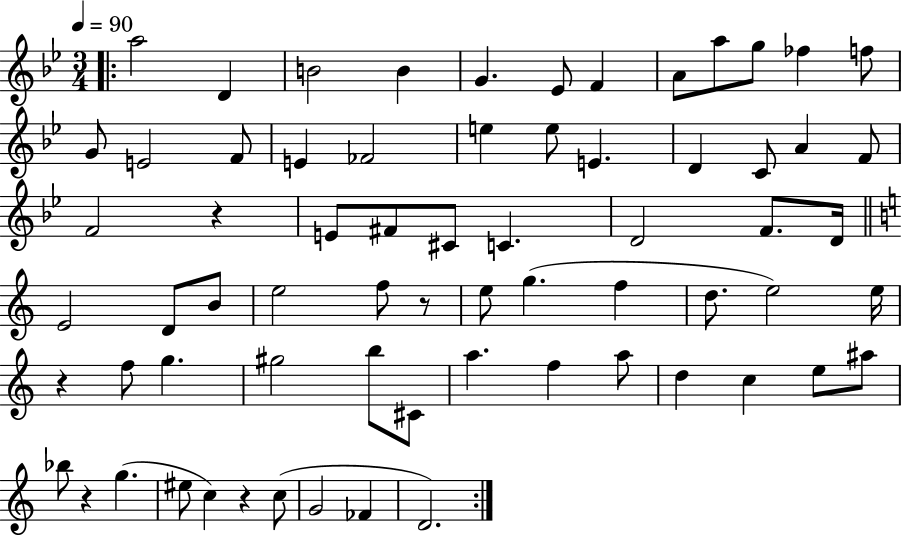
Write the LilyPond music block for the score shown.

{
  \clef treble
  \numericTimeSignature
  \time 3/4
  \key bes \major
  \tempo 4 = 90
  \repeat volta 2 { \bar ".|:" a''2 d'4 | b'2 b'4 | g'4. ees'8 f'4 | a'8 a''8 g''8 fes''4 f''8 | \break g'8 e'2 f'8 | e'4 fes'2 | e''4 e''8 e'4. | d'4 c'8 a'4 f'8 | \break f'2 r4 | e'8 fis'8 cis'8 c'4. | d'2 f'8. d'16 | \bar "||" \break \key a \minor e'2 d'8 b'8 | e''2 f''8 r8 | e''8 g''4.( f''4 | d''8. e''2) e''16 | \break r4 f''8 g''4. | gis''2 b''8 cis'8 | a''4. f''4 a''8 | d''4 c''4 e''8 ais''8 | \break bes''8 r4 g''4.( | eis''8 c''4) r4 c''8( | g'2 fes'4 | d'2.) | \break }
}